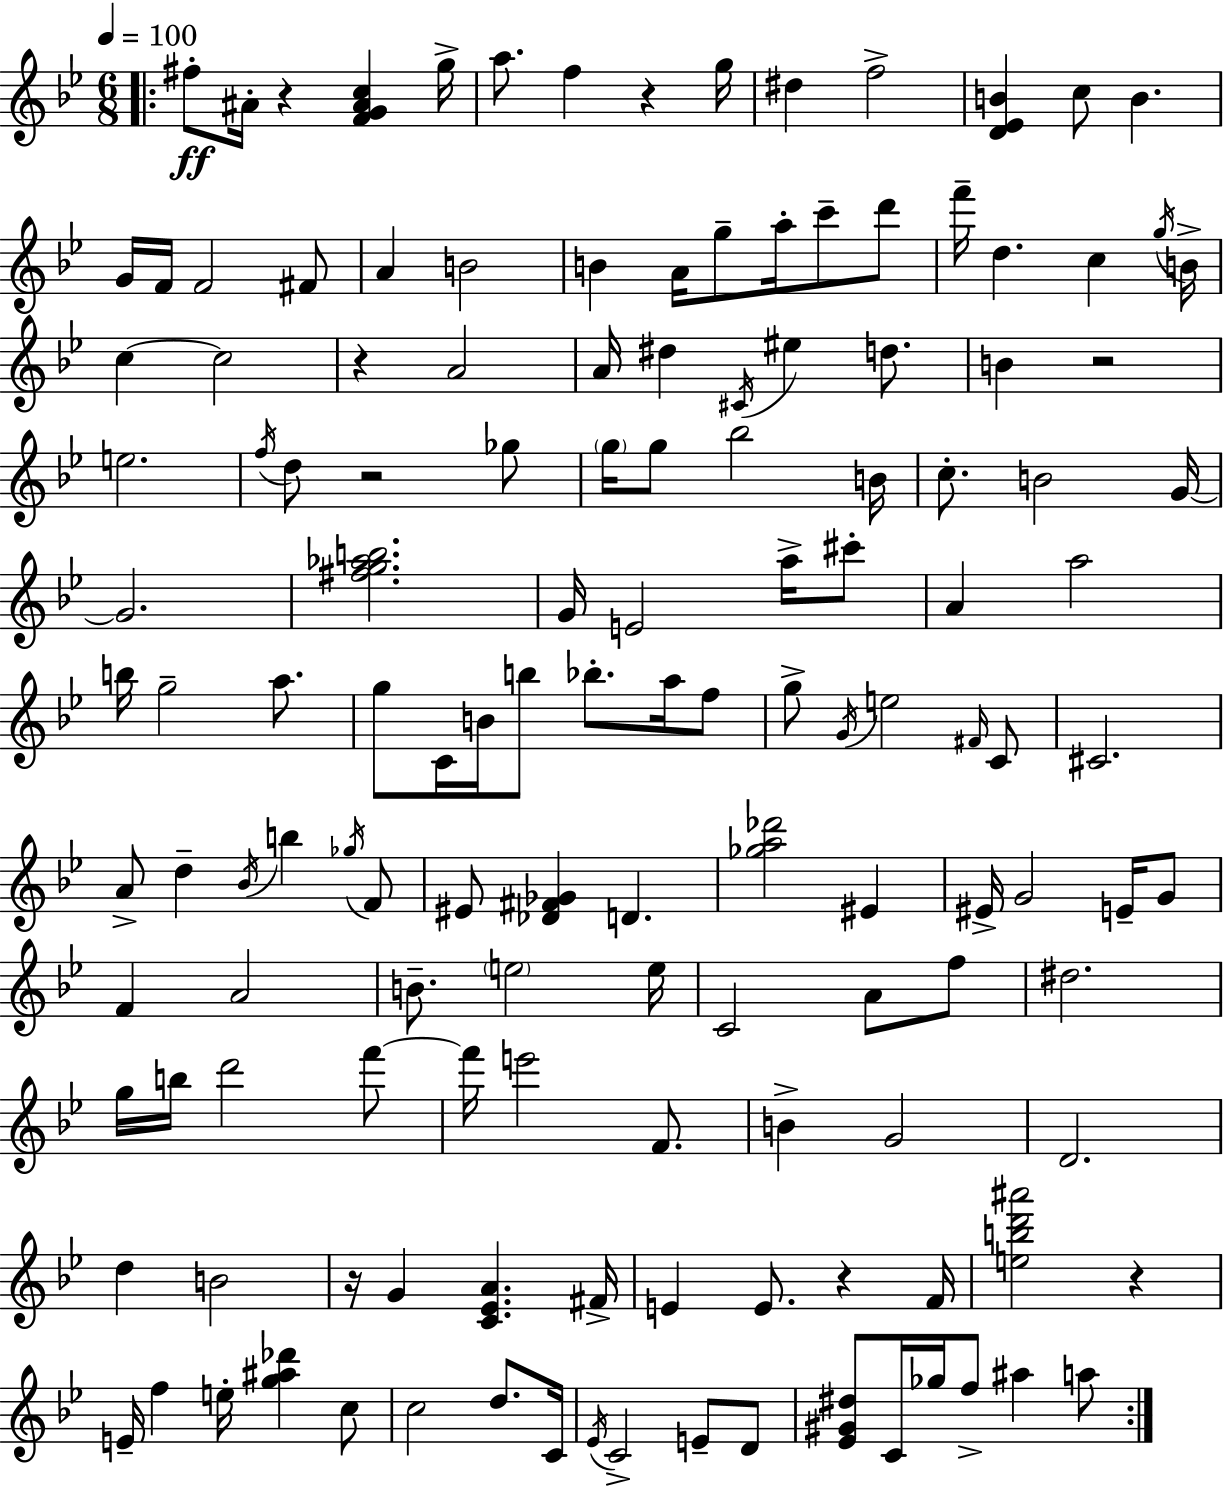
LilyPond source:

{
  \clef treble
  \numericTimeSignature
  \time 6/8
  \key g \minor
  \tempo 4 = 100
  \repeat volta 2 { \bar ".|:" fis''8-.\ff ais'16-. r4 <f' g' ais' c''>4 g''16-> | a''8. f''4 r4 g''16 | dis''4 f''2-> | <d' ees' b'>4 c''8 b'4. | \break g'16 f'16 f'2 fis'8 | a'4 b'2 | b'4 a'16 g''8-- a''16-. c'''8-- d'''8 | f'''16-- d''4. c''4 \acciaccatura { g''16 } b'16-> | \break c''4~ c''2 | r4 a'2 | a'16 dis''4 \acciaccatura { cis'16 } eis''4 d''8. | b'4 r2 | \break e''2. | \acciaccatura { f''16 } d''8 r2 ges''8 | \parenthesize g''16 g''8 bes''2 b'16 | c''8.-. b'2 g'16~ | \break g'2. | <fis'' g'' aes'' b''>2. | g'16 e'2 a''16-> cis'''8-. | a'4 a''2 | \break b''16 g''2-- a''8. | g''8 c'16 b'16 b''8 bes''8.-. a''16 f''8 | g''8-> \acciaccatura { g'16 } e''2 \grace { fis'16 } c'8 | cis'2. | \break a'8-> d''4-- \acciaccatura { bes'16 } b''4 \acciaccatura { ges''16 } f'8 | eis'8 <des' fis' ges'>4 d'4. | <ges'' a'' des'''>2 eis'4 | eis'16-> g'2 e'16-- g'8 | \break f'4 a'2 | b'8.-- \parenthesize e''2 e''16 | c'2 a'8 f''8 | dis''2. | \break g''16 b''16 d'''2 f'''8~ | f'''16 e'''2 f'8. | b'4-> g'2 | d'2. | \break d''4 b'2 | r16 g'4 <c' ees' a'>4. fis'16-> | e'4 e'8. r4 f'16 | <e'' b'' d''' ais'''>2 r4 | \break e'16-- f''4 e''16-. <g'' ais'' des'''>4 c''8 | c''2 d''8. c'16 | \acciaccatura { ees'16 } c'2-> e'8-- d'8 | <ees' gis' dis''>8 c'16 ges''16 f''8-> ais''4 a''8 | \break }
}